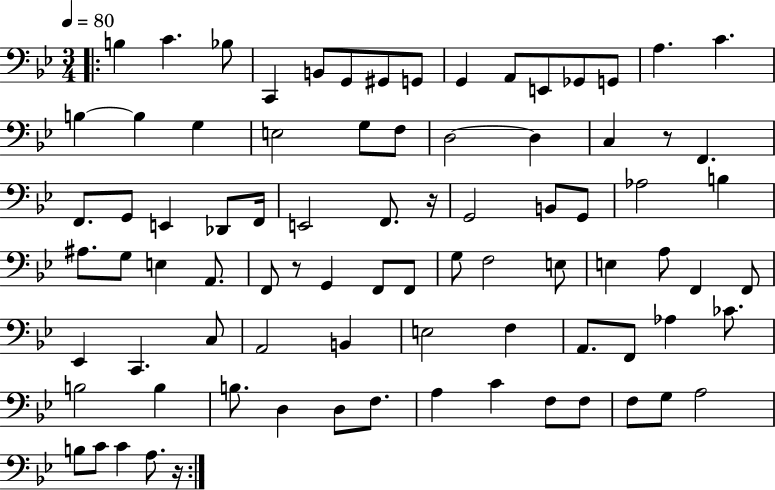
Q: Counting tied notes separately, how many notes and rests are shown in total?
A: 84